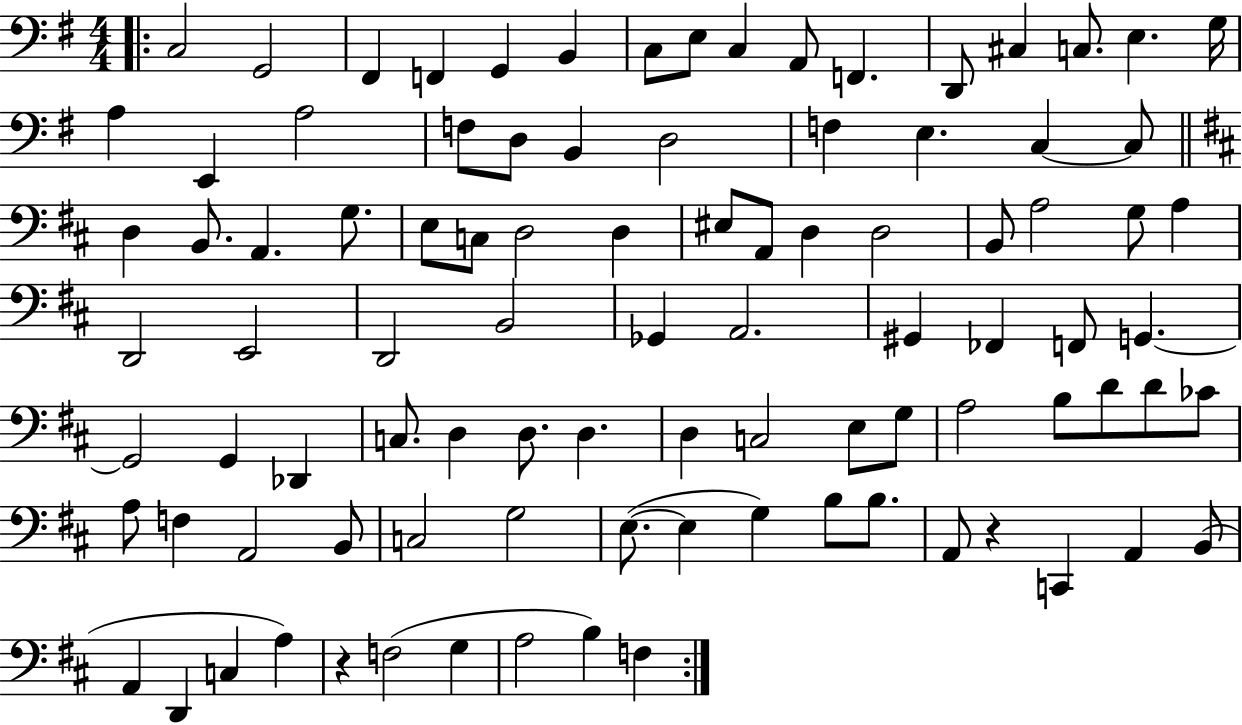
C3/h G2/h F#2/q F2/q G2/q B2/q C3/e E3/e C3/q A2/e F2/q. D2/e C#3/q C3/e. E3/q. G3/s A3/q E2/q A3/h F3/e D3/e B2/q D3/h F3/q E3/q. C3/q C3/e D3/q B2/e. A2/q. G3/e. E3/e C3/e D3/h D3/q E#3/e A2/e D3/q D3/h B2/e A3/h G3/e A3/q D2/h E2/h D2/h B2/h Gb2/q A2/h. G#2/q Fb2/q F2/e G2/q. G2/h G2/q Db2/q C3/e. D3/q D3/e. D3/q. D3/q C3/h E3/e G3/e A3/h B3/e D4/e D4/e Cb4/e A3/e F3/q A2/h B2/e C3/h G3/h E3/e. E3/q G3/q B3/e B3/e. A2/e R/q C2/q A2/q B2/e A2/q D2/q C3/q A3/q R/q F3/h G3/q A3/h B3/q F3/q